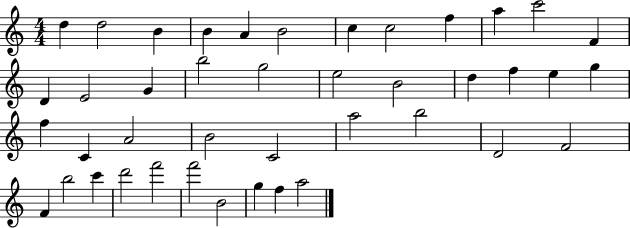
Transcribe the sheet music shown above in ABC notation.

X:1
T:
M:4/4
L:1/8
K:C
d2 d4 B2 | B2 A2 B4 | c2 c4 f2 | a2 c'4 F2 |
D2 E4 G2 | b4 g4 | e4 B4 | d2 f2 e2 g2 |
f2 C2 A4 | B4 C4 | a4 b4 | D4 F4 |
F2 b4 c'2 | d'4 f'4 | f'4 B4 | g2 f2 a4 |]